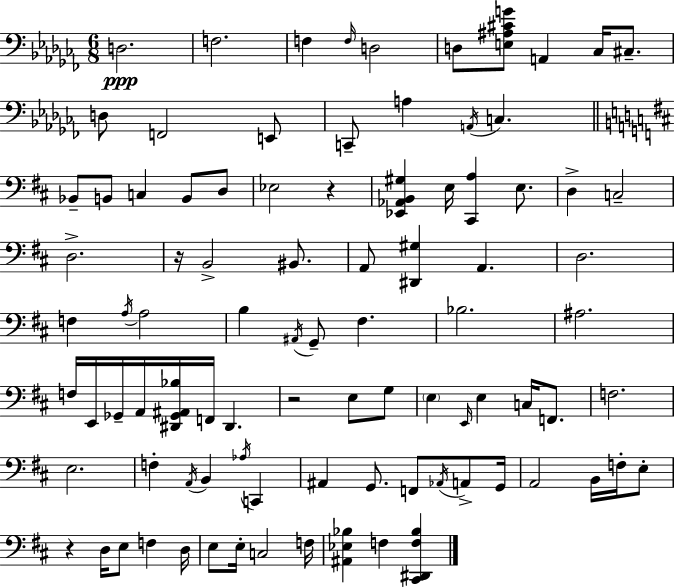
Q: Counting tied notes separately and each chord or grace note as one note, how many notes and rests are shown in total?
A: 91